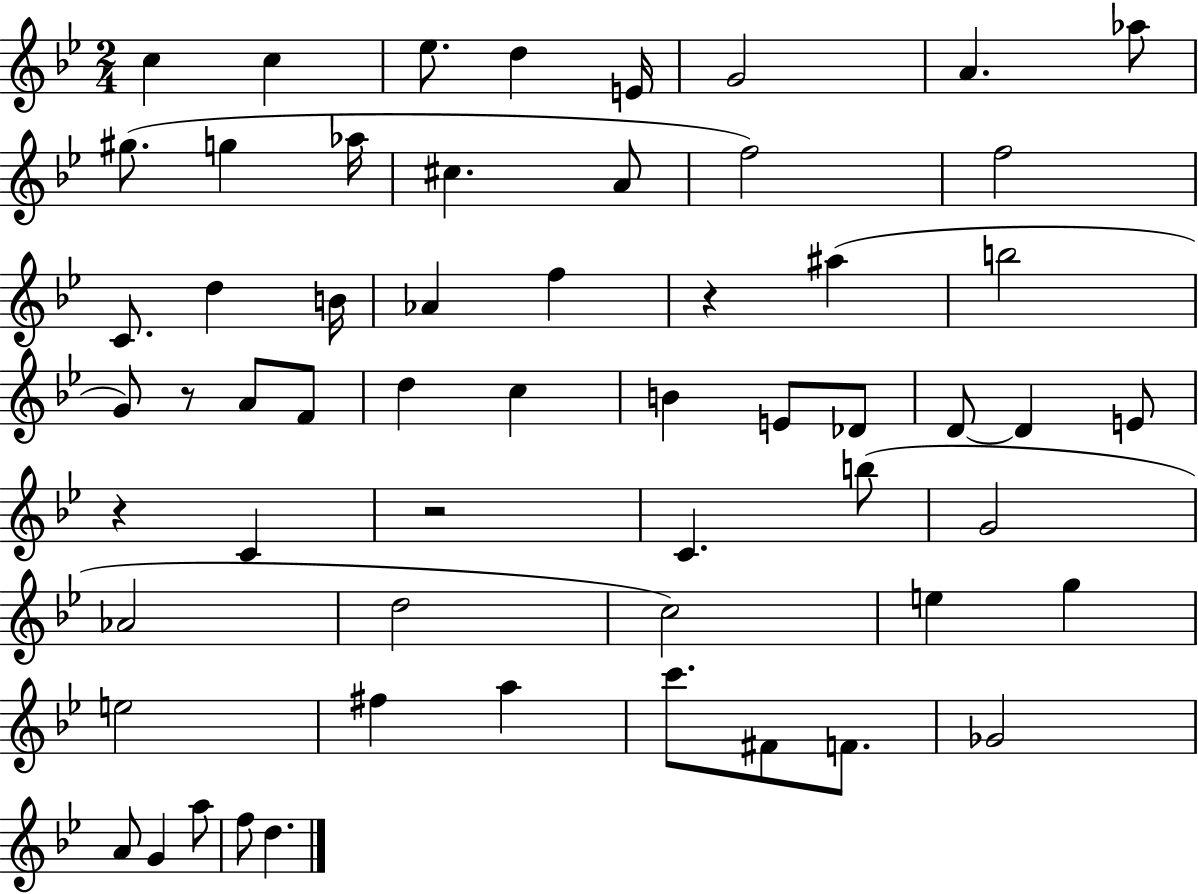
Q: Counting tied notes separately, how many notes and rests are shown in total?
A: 58